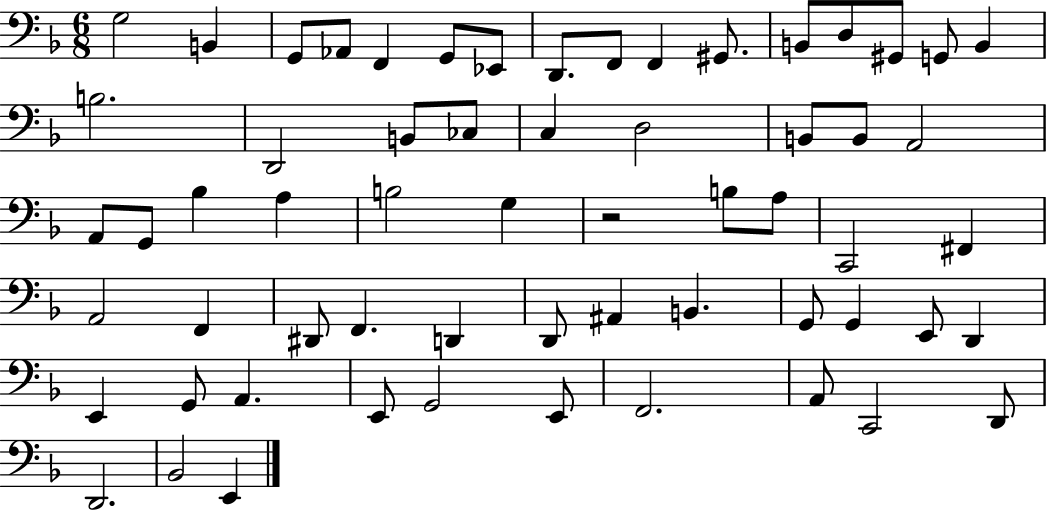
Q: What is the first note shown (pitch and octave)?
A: G3